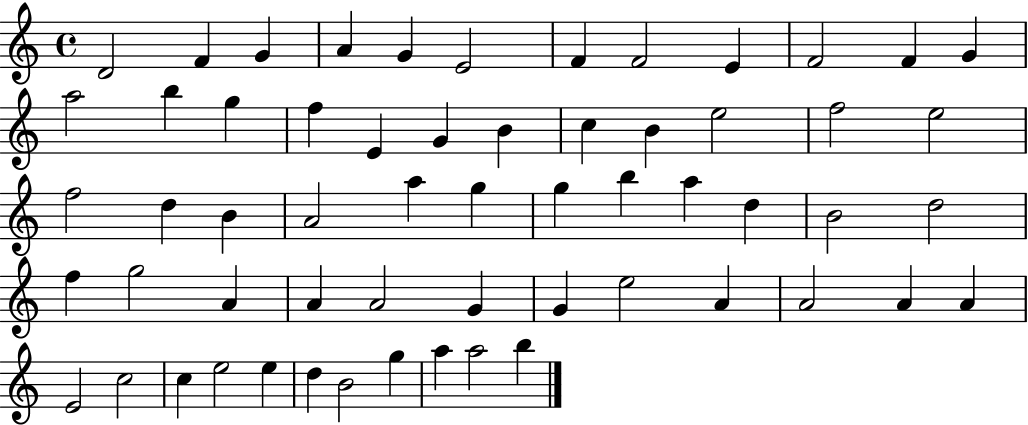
{
  \clef treble
  \time 4/4
  \defaultTimeSignature
  \key c \major
  d'2 f'4 g'4 | a'4 g'4 e'2 | f'4 f'2 e'4 | f'2 f'4 g'4 | \break a''2 b''4 g''4 | f''4 e'4 g'4 b'4 | c''4 b'4 e''2 | f''2 e''2 | \break f''2 d''4 b'4 | a'2 a''4 g''4 | g''4 b''4 a''4 d''4 | b'2 d''2 | \break f''4 g''2 a'4 | a'4 a'2 g'4 | g'4 e''2 a'4 | a'2 a'4 a'4 | \break e'2 c''2 | c''4 e''2 e''4 | d''4 b'2 g''4 | a''4 a''2 b''4 | \break \bar "|."
}